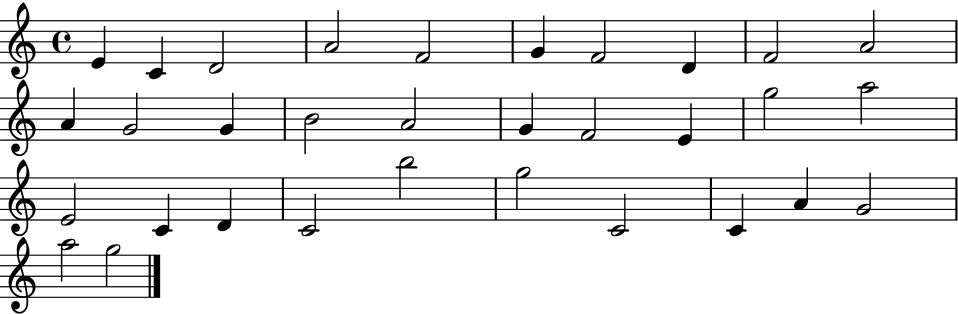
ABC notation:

X:1
T:
M:C
L:1/8
K:C
E2 C2 D4 | A4 F4 | G2 F4 D2 | F4 A4 |
A2 G4 G2 | B4 A4 | G2 F4 E2 | g4 a4 |
E4 C2 D2 | C4 b4 | g4 C4 | C2 A2 G4 |
a4 g4 |]